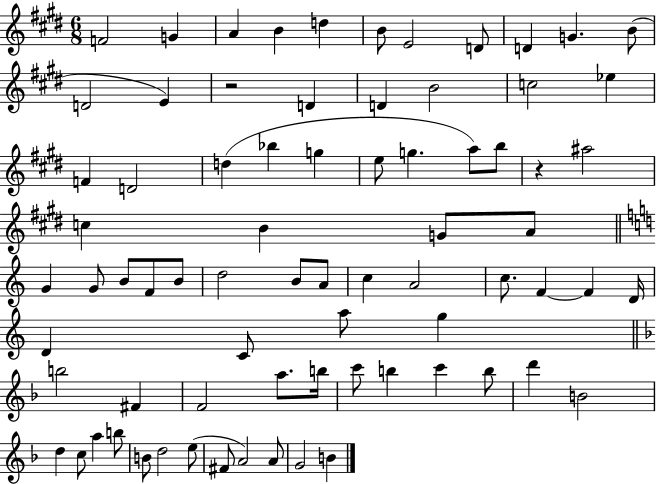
X:1
T:
M:6/8
L:1/8
K:E
=F4 =G2 | A2 B2 =d2 | B E4 =D | =D2 =G3 (B |
=D4 E2) | z4 =D2 | =D2 B4 | =c4 _e2 |
=F2 =D4 | (=d2 _b2 =g2 | e =g3 a) b | z2 ^a4 |
=c2 B2 =G A ||
K:C
G2 G B F B | d4 B A | c2 A4 | c3/2 F2- F2 D/2 |
D2 C a g2 ||
K:Dm
=b4 ^F2 | F4 a3/2 =b/2 | c' =b2 c'2 =b | d'2 =B4 |
d2 c a2 =b | =B d4 (e | ^F A4) A | G4 =B2 |]